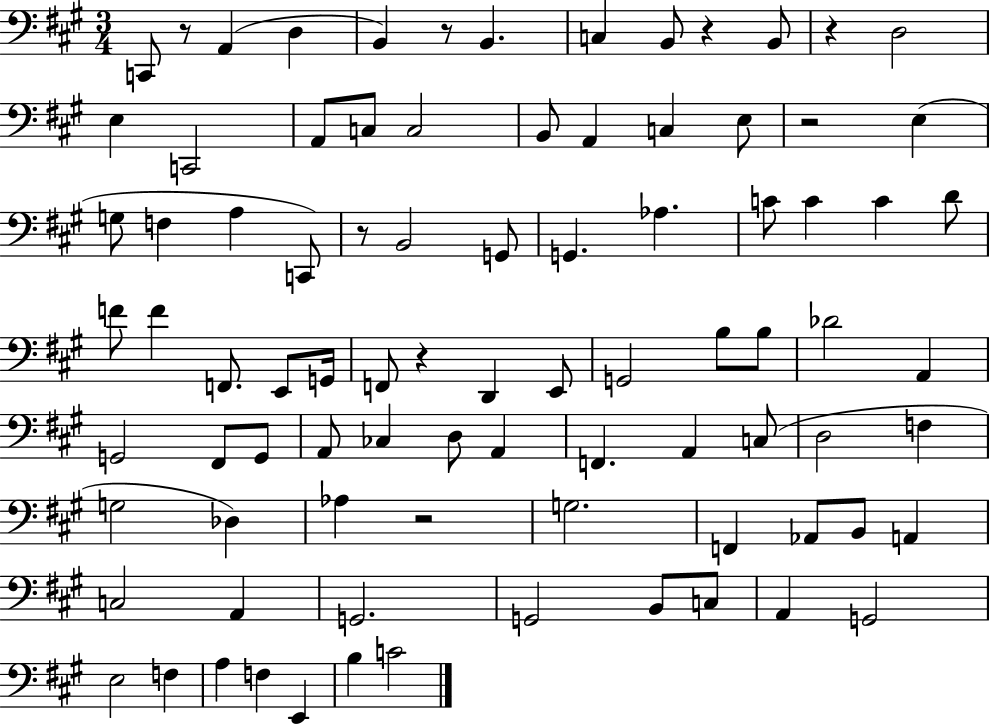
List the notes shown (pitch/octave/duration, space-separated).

C2/e R/e A2/q D3/q B2/q R/e B2/q. C3/q B2/e R/q B2/e R/q D3/h E3/q C2/h A2/e C3/e C3/h B2/e A2/q C3/q E3/e R/h E3/q G3/e F3/q A3/q C2/e R/e B2/h G2/e G2/q. Ab3/q. C4/e C4/q C4/q D4/e F4/e F4/q F2/e. E2/e G2/s F2/e R/q D2/q E2/e G2/h B3/e B3/e Db4/h A2/q G2/h F#2/e G2/e A2/e Cb3/q D3/e A2/q F2/q. A2/q C3/e D3/h F3/q G3/h Db3/q Ab3/q R/h G3/h. F2/q Ab2/e B2/e A2/q C3/h A2/q G2/h. G2/h B2/e C3/e A2/q G2/h E3/h F3/q A3/q F3/q E2/q B3/q C4/h